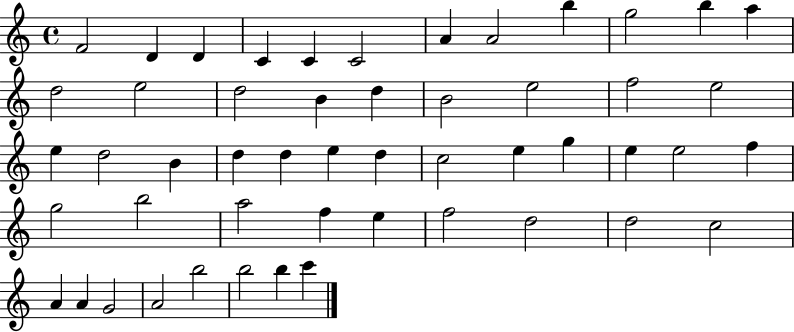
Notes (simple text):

F4/h D4/q D4/q C4/q C4/q C4/h A4/q A4/h B5/q G5/h B5/q A5/q D5/h E5/h D5/h B4/q D5/q B4/h E5/h F5/h E5/h E5/q D5/h B4/q D5/q D5/q E5/q D5/q C5/h E5/q G5/q E5/q E5/h F5/q G5/h B5/h A5/h F5/q E5/q F5/h D5/h D5/h C5/h A4/q A4/q G4/h A4/h B5/h B5/h B5/q C6/q